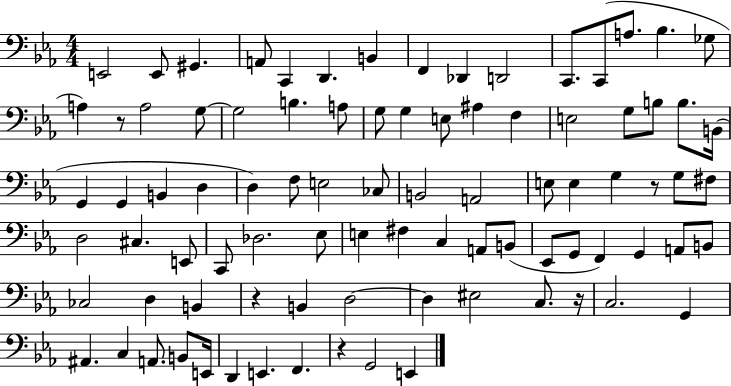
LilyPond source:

{
  \clef bass
  \numericTimeSignature
  \time 4/4
  \key ees \major
  e,2 e,8 gis,4. | a,8 c,4 d,4. b,4 | f,4 des,4 d,2 | c,8. c,8( a8. bes4. ges8 | \break a4) r8 a2 g8~ | g2 b4. a8 | g8 g4 e8 ais4 f4 | e2 g8 b8 b8. b,16( | \break g,4 g,4 b,4 d4 | d4) f8 e2 ces8 | b,2 a,2 | e8 e4 g4 r8 g8 fis8 | \break d2 cis4. e,8 | c,8 des2. ees8 | e4 fis4 c4 a,8 b,8( | ees,8 g,8 f,4) g,4 a,8 b,8 | \break ces2 d4 b,4 | r4 b,4 d2~ | d4 eis2 c8. r16 | c2. g,4 | \break ais,4. c4 a,8. b,8 e,16 | d,4 e,4. f,4. | r4 g,2 e,4 | \bar "|."
}